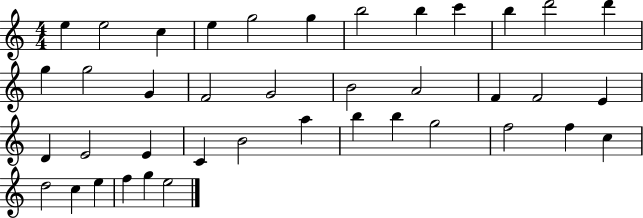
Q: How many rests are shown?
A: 0